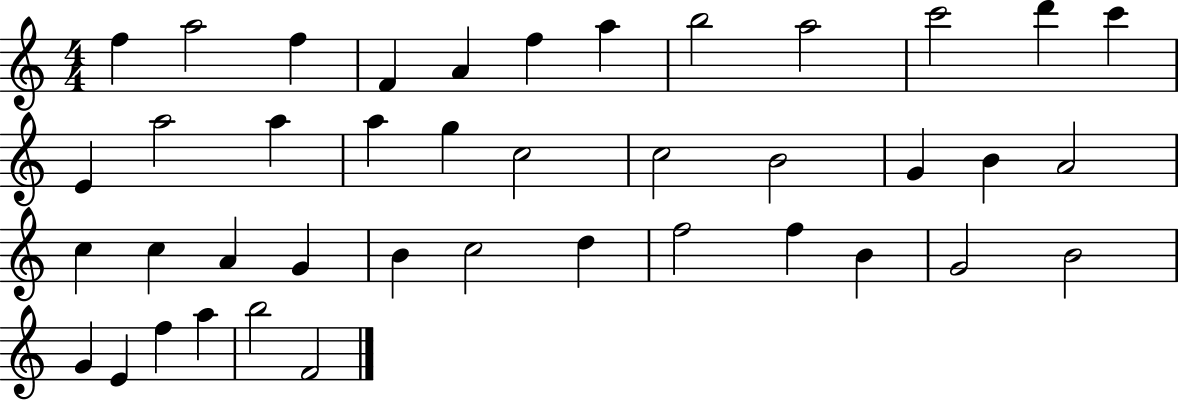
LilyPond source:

{
  \clef treble
  \numericTimeSignature
  \time 4/4
  \key c \major
  f''4 a''2 f''4 | f'4 a'4 f''4 a''4 | b''2 a''2 | c'''2 d'''4 c'''4 | \break e'4 a''2 a''4 | a''4 g''4 c''2 | c''2 b'2 | g'4 b'4 a'2 | \break c''4 c''4 a'4 g'4 | b'4 c''2 d''4 | f''2 f''4 b'4 | g'2 b'2 | \break g'4 e'4 f''4 a''4 | b''2 f'2 | \bar "|."
}